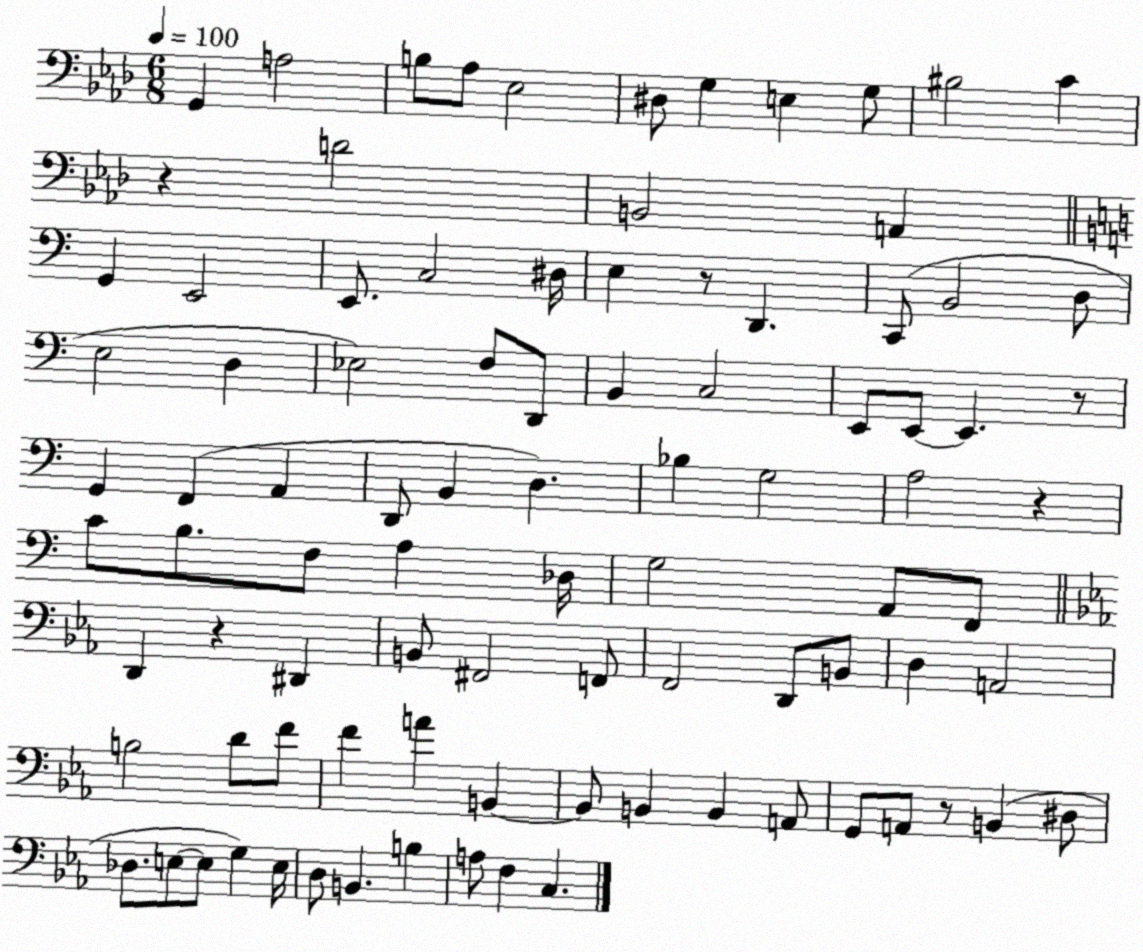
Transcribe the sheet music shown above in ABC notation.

X:1
T:
M:6/8
L:1/8
Q:1/4=100
K:Ab clef=bass
G,,2 =A,4 | =B, A, E,4 | ^D, G,2 =E,2 G, | ^B,4 C2 |
z2 =D4 | =B,,4 =A,,2 ||
K:C clef=bass
G,,2 E,,4 | E,,3/2 C,4 ^D,/2 | E,2 z D,,3 | (C,, B,,4 D, |
E,4 D,2 | _E,4) F, D,, | B,,2 C,4 | E,, E,,- E,,3 z |
G,,2 (F,,2 A,,2 | D,, B,,2 D,3) | _B,2 G,4 | A,4 z2 |
C B,3/2 F, A,2 _D,/2 | G,4 A,, F,, ||
K:Eb clef=bass
D,,2 z2 ^D,,2 | =B,, ^F,,4 =F,, | F,,4 D,, =B,, | D,2 =A,,4 |
=B,4 D F | F2 =A2 =B,,2- | =B,, =B,,2 =B,,2 =A,, | G,, =A,, z (=B,,2 ^D, |
_D,3/2 =E,- =E, G,2) =E,/2 | D, =B,,3 =B,2 | =A, F,2 C,3 |]